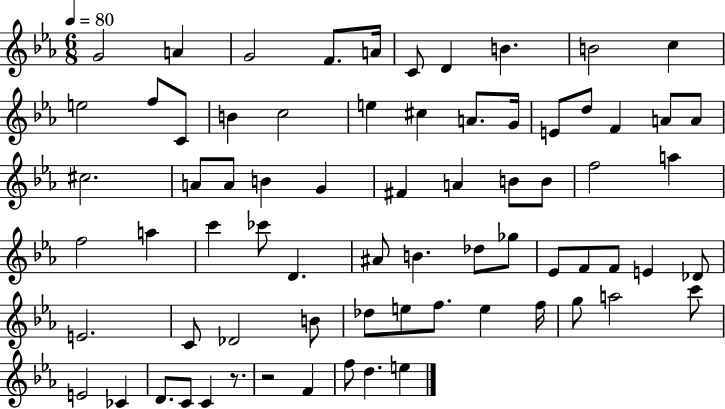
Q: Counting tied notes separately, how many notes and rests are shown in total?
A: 72